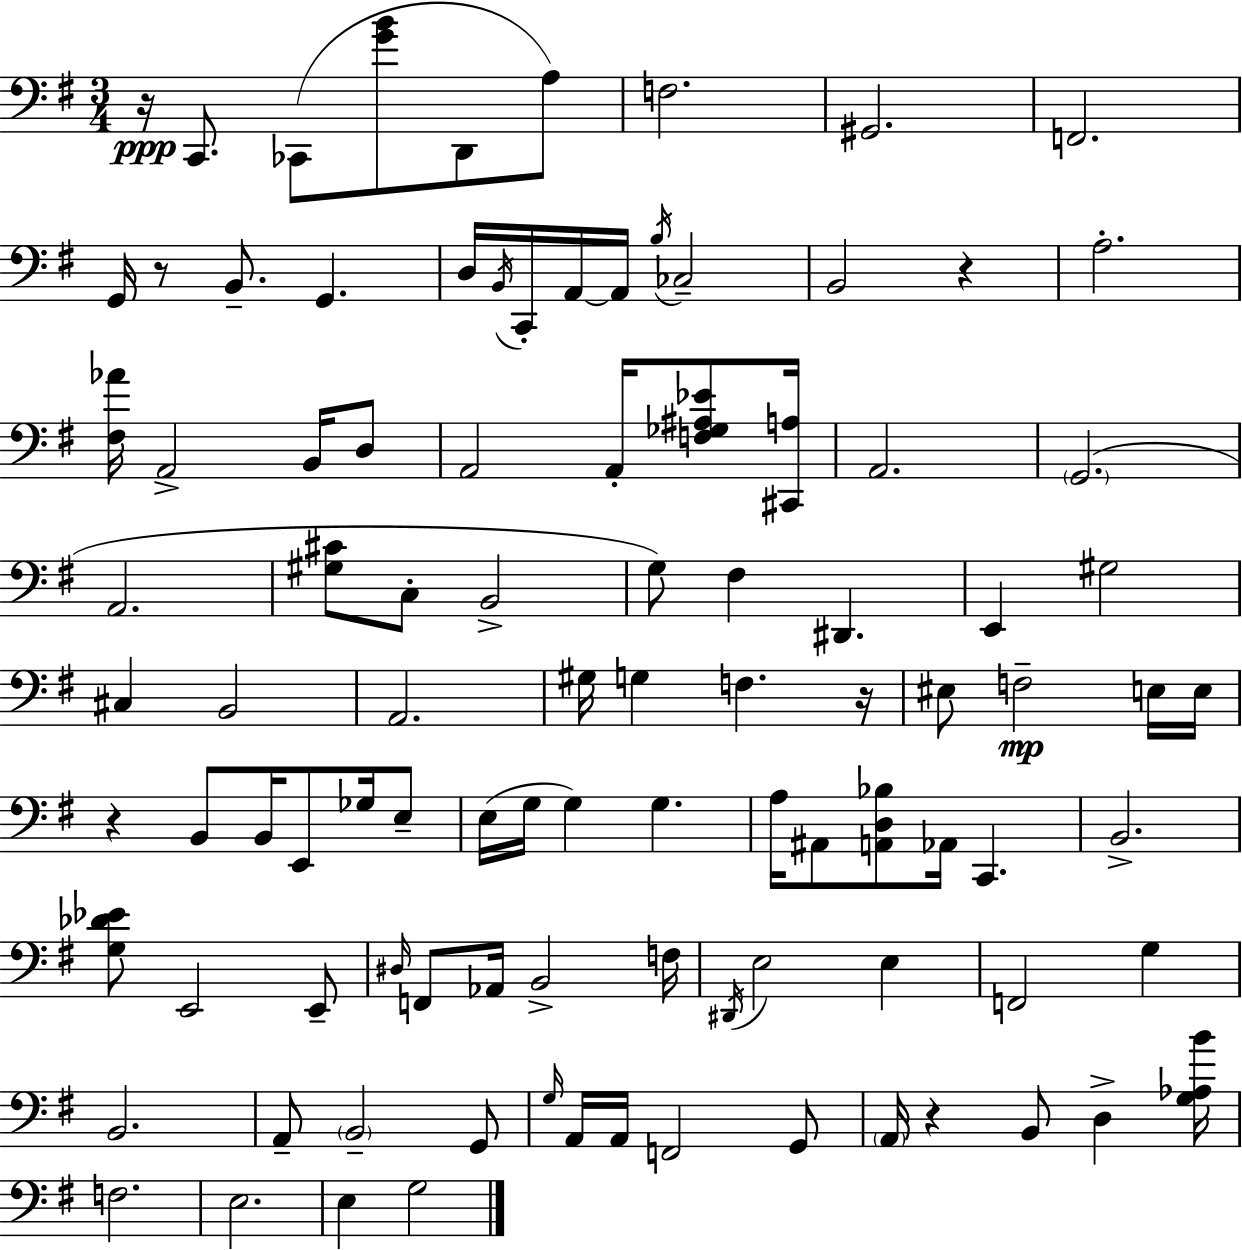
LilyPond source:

{
  \clef bass
  \numericTimeSignature
  \time 3/4
  \key e \minor
  r16\ppp c,8. ces,8( <g' b'>8 d,8 a8) | f2. | gis,2. | f,2. | \break g,16 r8 b,8.-- g,4. | d16 \acciaccatura { b,16 } c,16-. a,16~ a,16 \acciaccatura { b16 } ces2-- | b,2 r4 | a2.-. | \break <fis aes'>16 a,2-> b,16 d8 | a,2 a,16-. <f ges ais ees'>8 <cis, a>16 | a,2. | \parenthesize g,2.( | \break a,2. | <gis cis'>8 c8-. b,2-> | g8) fis4 dis,4. | e,4 gis2 | \break cis4 b,2 | a,2. | gis16 g4 f4. r16 | eis8 f2--\mp e16 e16 | \break r4 b,8 b,16 e,8 ges16 e8-- | e16( g16 g4) g4. | a16 ais,8 <a, d bes>8 aes,16 c,4. | b,2.-> | \break <g des' ees'>8 e,2 e,8-- | \grace { dis16 } f,8 aes,16 b,2-> f16 | \acciaccatura { dis,16 } e2 e4 | f,2 g4 | \break b,2. | a,8-- \parenthesize b,2-- g,8 | \grace { g16 } a,16 a,16 f,2 g,8 | \parenthesize a,16 r4 b,8 d4-> <g aes b'>16 | \break f2. | e2. | e4 g2 | \bar "|."
}